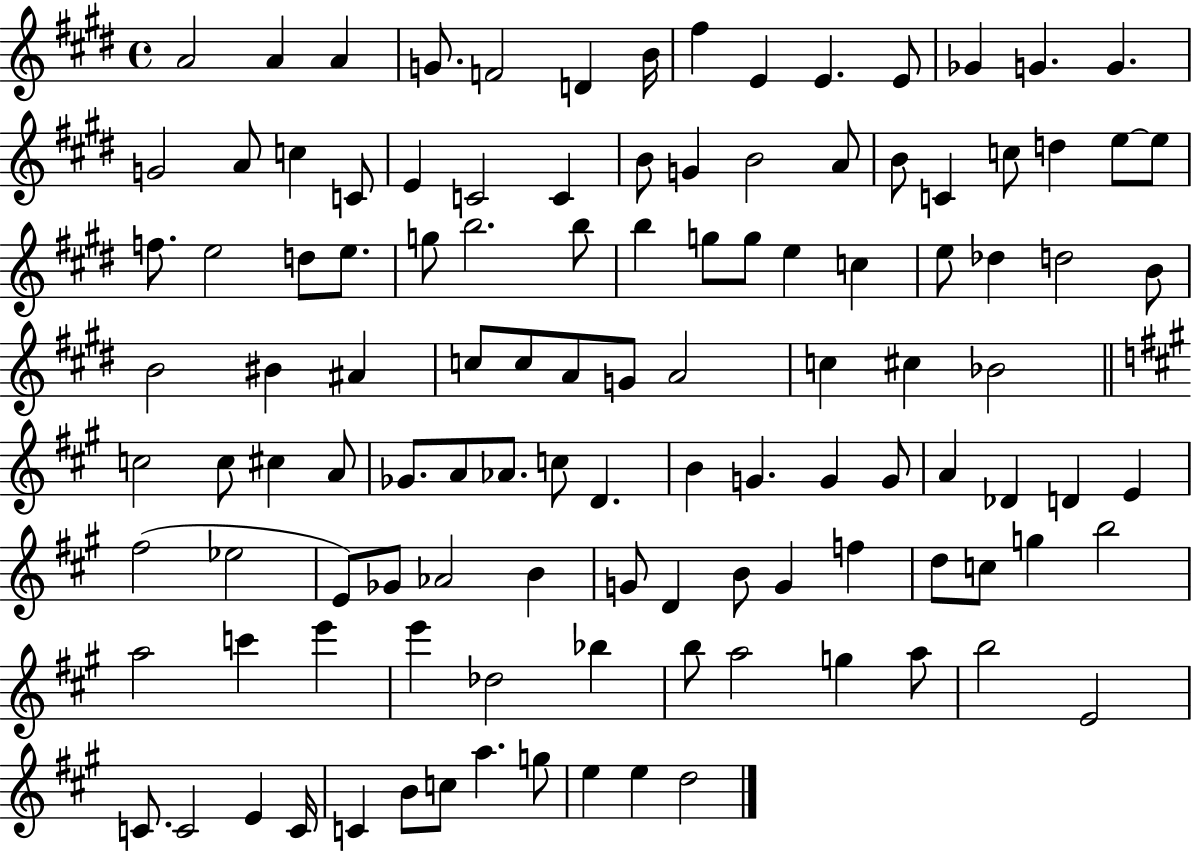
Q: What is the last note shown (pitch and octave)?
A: D5